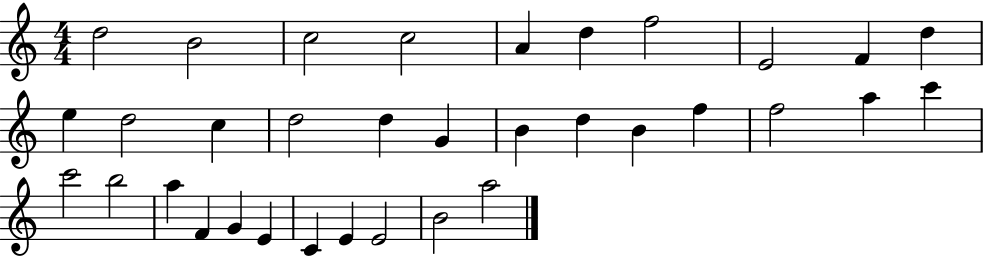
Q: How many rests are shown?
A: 0